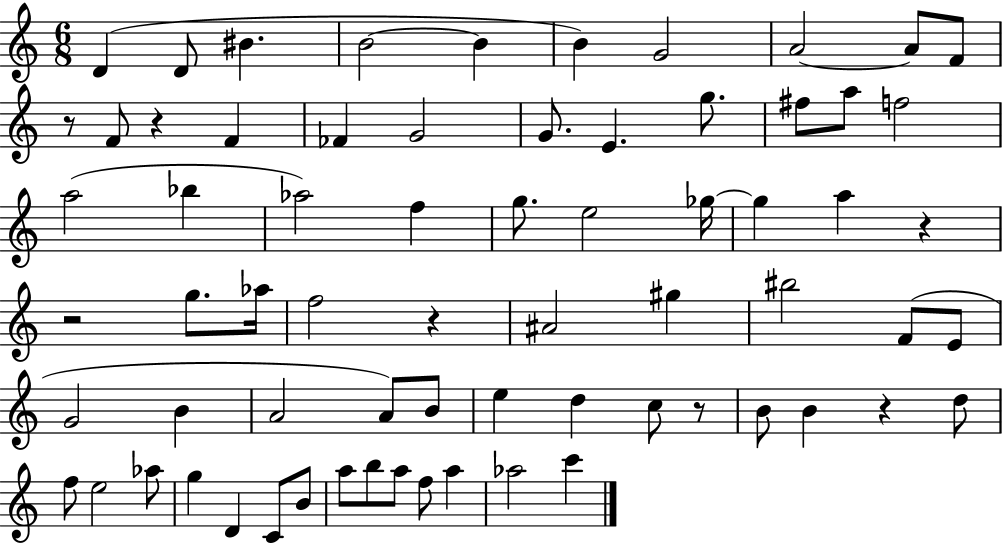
{
  \clef treble
  \numericTimeSignature
  \time 6/8
  \key c \major
  d'4( d'8 bis'4. | b'2~ b'4 | b'4) g'2 | a'2~ a'8 f'8 | \break r8 f'8 r4 f'4 | fes'4 g'2 | g'8. e'4. g''8. | fis''8 a''8 f''2 | \break a''2( bes''4 | aes''2) f''4 | g''8. e''2 ges''16~ | ges''4 a''4 r4 | \break r2 g''8. aes''16 | f''2 r4 | ais'2 gis''4 | bis''2 f'8( e'8 | \break g'2 b'4 | a'2 a'8) b'8 | e''4 d''4 c''8 r8 | b'8 b'4 r4 d''8 | \break f''8 e''2 aes''8 | g''4 d'4 c'8 b'8 | a''8 b''8 a''8 f''8 a''4 | aes''2 c'''4 | \break \bar "|."
}